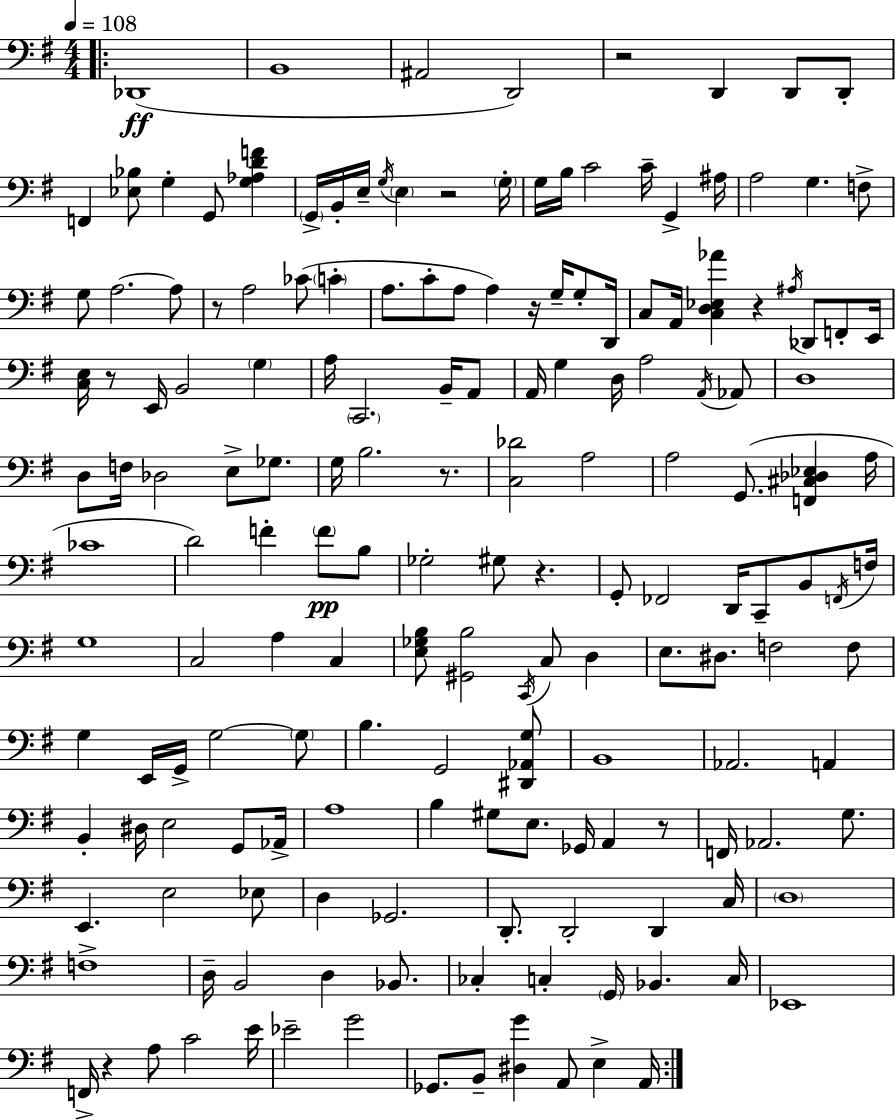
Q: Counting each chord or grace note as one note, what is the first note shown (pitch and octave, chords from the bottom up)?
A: Db2